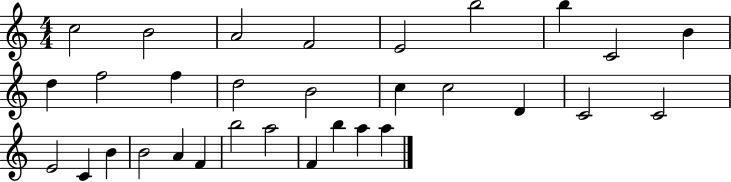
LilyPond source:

{
  \clef treble
  \numericTimeSignature
  \time 4/4
  \key c \major
  c''2 b'2 | a'2 f'2 | e'2 b''2 | b''4 c'2 b'4 | \break d''4 f''2 f''4 | d''2 b'2 | c''4 c''2 d'4 | c'2 c'2 | \break e'2 c'4 b'4 | b'2 a'4 f'4 | b''2 a''2 | f'4 b''4 a''4 a''4 | \break \bar "|."
}